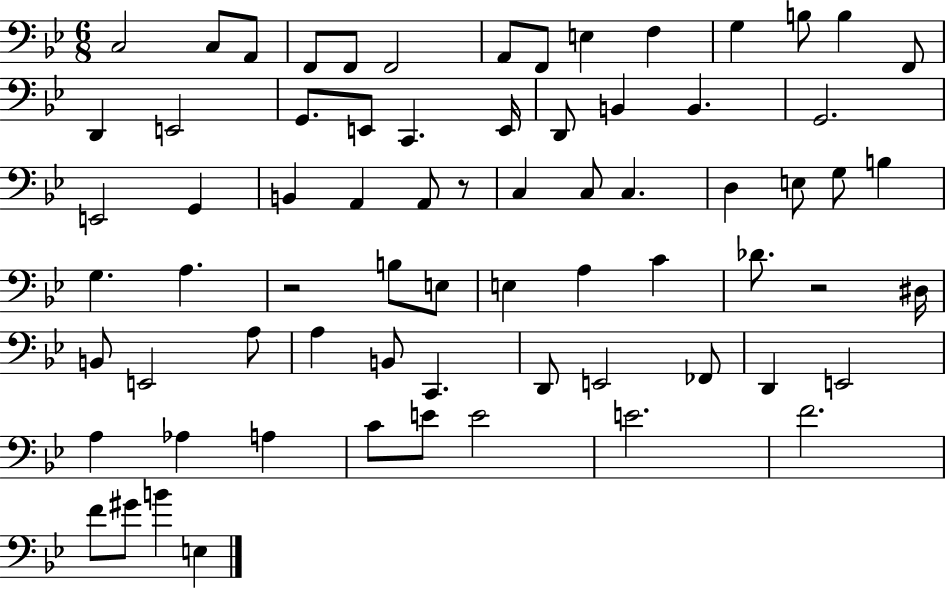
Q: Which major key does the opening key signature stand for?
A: Bb major